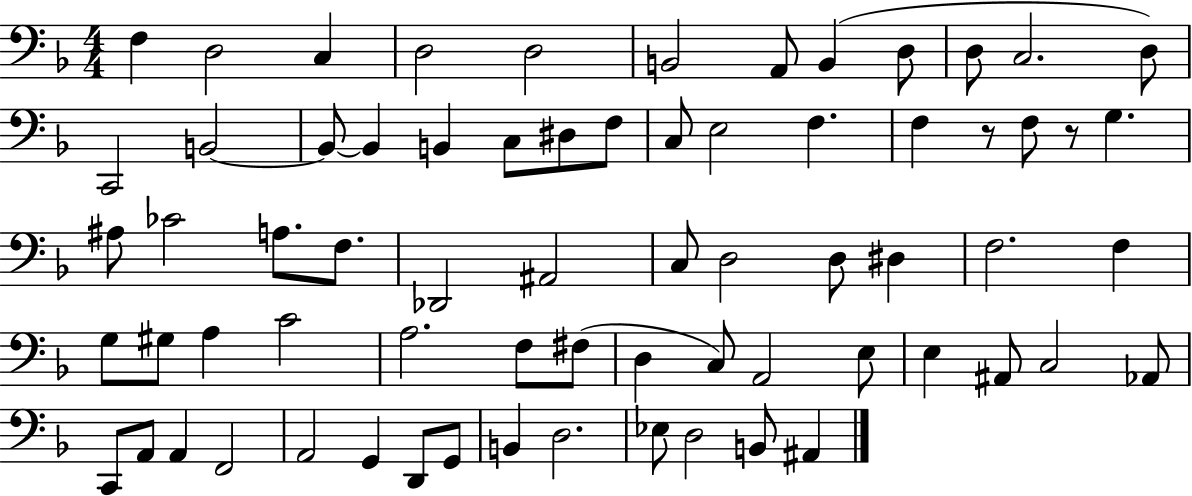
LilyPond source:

{
  \clef bass
  \numericTimeSignature
  \time 4/4
  \key f \major
  f4 d2 c4 | d2 d2 | b,2 a,8 b,4( d8 | d8 c2. d8) | \break c,2 b,2~ | b,8~ b,4 b,4 c8 dis8 f8 | c8 e2 f4. | f4 r8 f8 r8 g4. | \break ais8 ces'2 a8. f8. | des,2 ais,2 | c8 d2 d8 dis4 | f2. f4 | \break g8 gis8 a4 c'2 | a2. f8 fis8( | d4 c8) a,2 e8 | e4 ais,8 c2 aes,8 | \break c,8 a,8 a,4 f,2 | a,2 g,4 d,8 g,8 | b,4 d2. | ees8 d2 b,8 ais,4 | \break \bar "|."
}